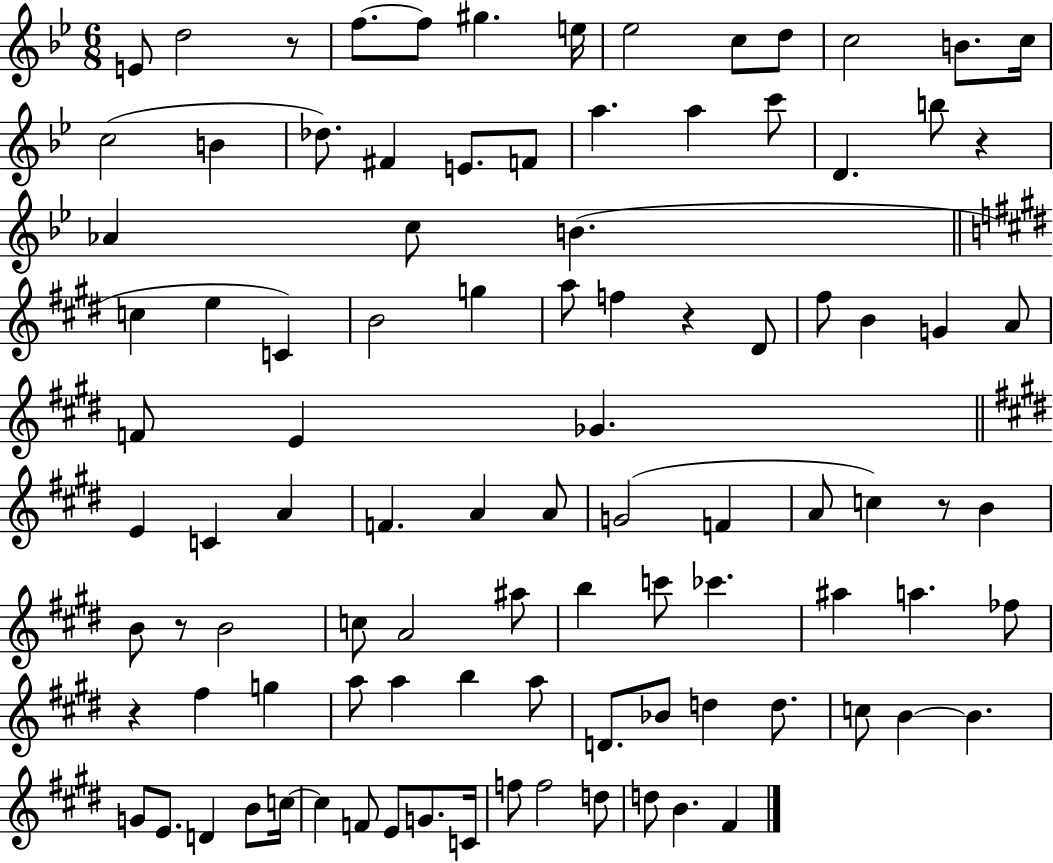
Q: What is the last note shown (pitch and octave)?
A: F#4